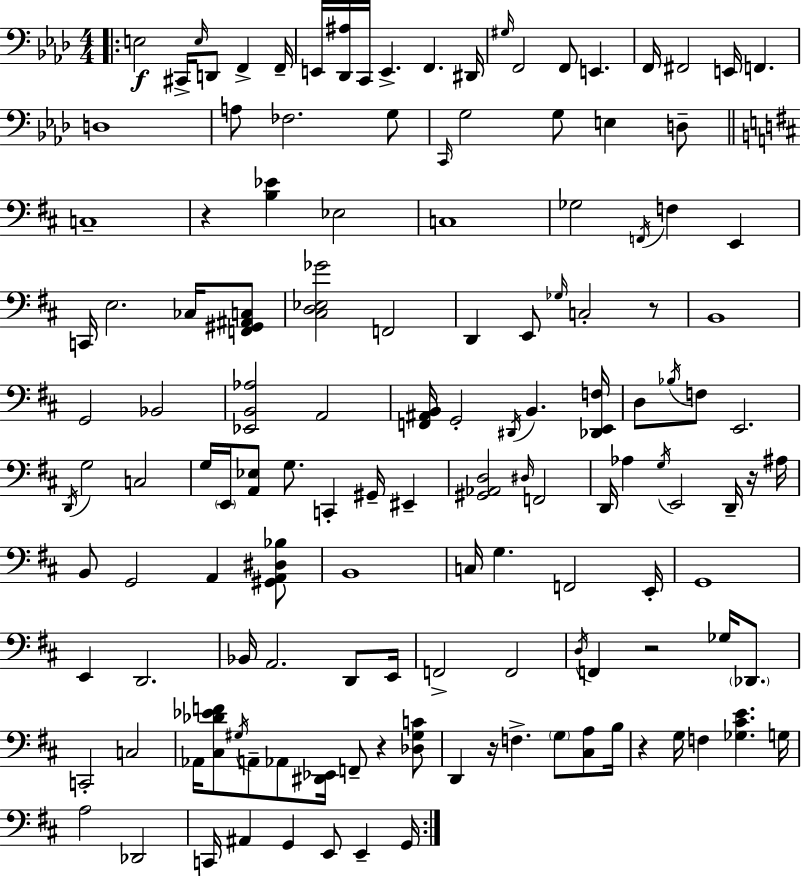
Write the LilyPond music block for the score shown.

{
  \clef bass
  \numericTimeSignature
  \time 4/4
  \key aes \major
  \repeat volta 2 { \bar ".|:" e2\f cis,16-> \grace { e16 } d,8 f,4-> f,16-- | e,16 <des, ais>16 c,16 e,4.-> f,4. dis,16 | \grace { gis16 } f,2 f,8 e,4. | f,16 fis,2 e,16 f,4. | \break d1 | a8 fes2. g8 | \grace { c,16 } g2 g8 e4 d8-- | \bar "||" \break \key d \major c1-- | r4 <b ees'>4 ees2 | c1 | ges2 \acciaccatura { f,16 } f4 e,4 | \break c,16 e2. ces16 <f, gis, ais, c>8 | <cis d ees ges'>2 f,2 | d,4 e,8 \grace { ges16 } c2-. r8 | b,1 | \break g,2 bes,2 | <ees, b, aes>2 a,2 | <f, ais, b,>16 g,2-. \acciaccatura { dis,16 } b,4. <des, e, f>16 | d8 \acciaccatura { bes16 } f8 e,2. | \break \acciaccatura { d,16 } g2 c2 | g16 \parenthesize e,16 <a, ees>8 g8. c,4-. gis,16-- eis,4-- | <gis, aes, d>2 \grace { dis16 } f,2 | d,16 aes4 \acciaccatura { g16 } e,2 d,16-- r16 ais16 | \break b,8 g,2 a,4 <gis, a, dis bes>8 | b,1 | c16 g4. f,2 e,16-. | g,1 | \break e,4 d,2. | bes,16 a,2. d,8 e,16 | f,2-> f,2 | \acciaccatura { d16 } f,4 r2 ges16 \parenthesize des,8. | \break c,2-. c2 | aes,16 <cis des' ees' f'>8 \acciaccatura { gis16 } a,8-- aes,8 <dis, ees,>16 f,8-- r4 <des gis c'>8 | d,4 r16 f4.-> \parenthesize g8 <cis a>8 b16 | r4 g16 f4 <ges cis' e'>4. g16 | \break a2 des,2 | c,16 ais,4 g,4 e,8 e,4-- g,16 | }
}